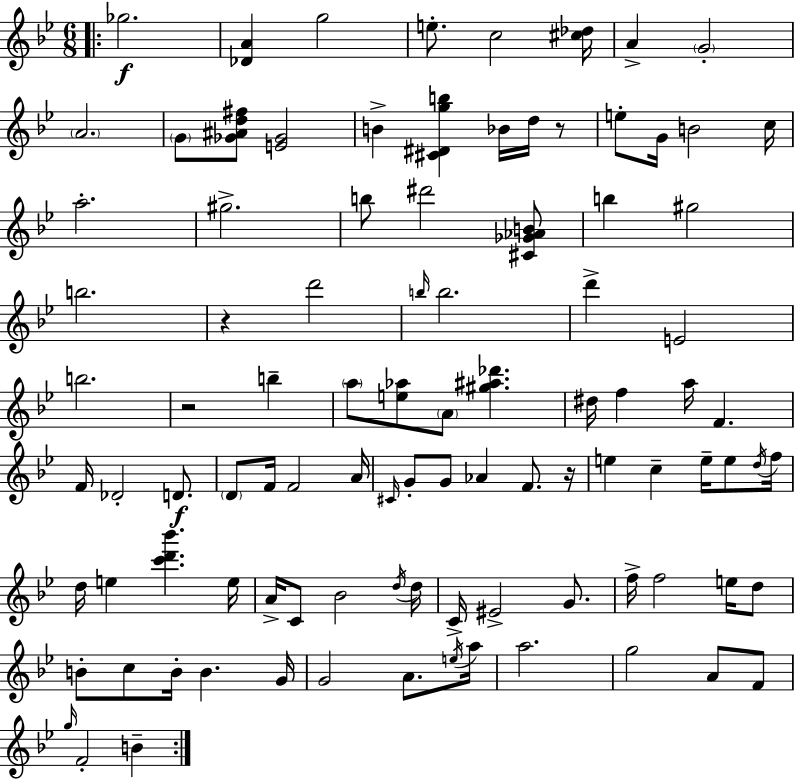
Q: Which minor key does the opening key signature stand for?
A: G minor